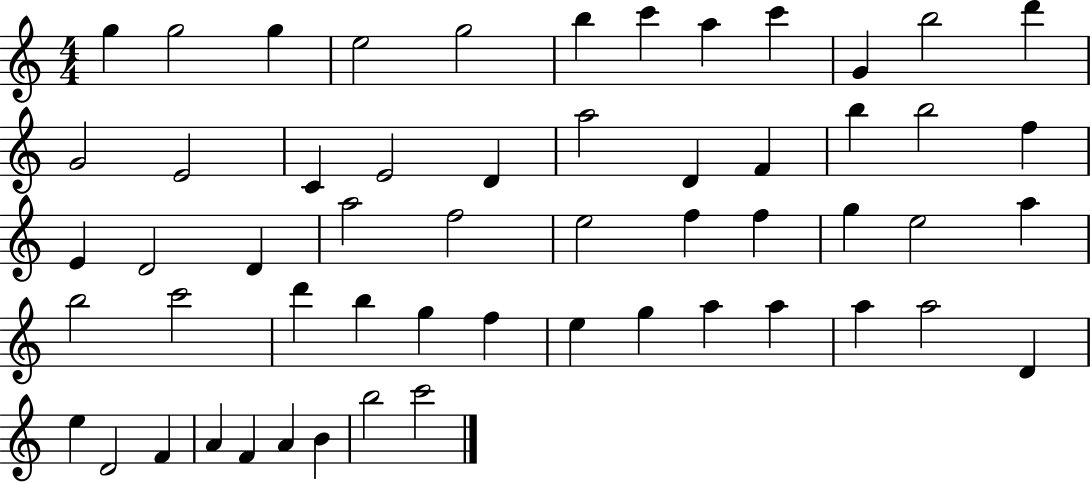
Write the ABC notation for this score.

X:1
T:
M:4/4
L:1/8
K:C
g2 g4 g2 | e4 g4 | b2 c'2 a2 c'2 | G2 b4 d'2 |
G4 E4 | C2 E4 D2 | a4 D2 F2 | b2 b4 f2 |
E2 D4 D2 | a4 f4 | e4 f2 f2 | g2 e4 a2 |
b4 c'4 | d'2 b2 g2 f2 | e2 g2 a2 a2 | a2 a4 D2 |
e2 D4 F2 | A2 F2 A2 B2 | b4 c'4 |]